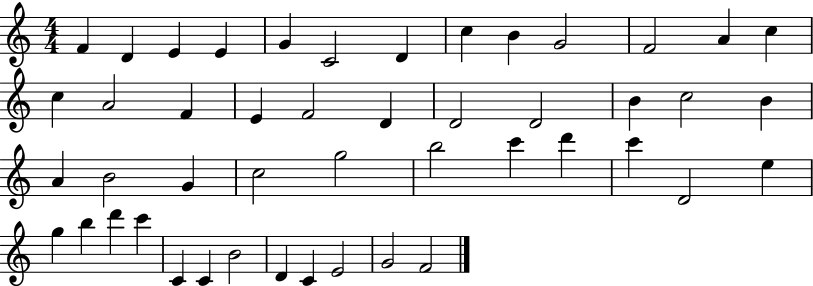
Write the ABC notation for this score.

X:1
T:
M:4/4
L:1/8
K:C
F2 D2 E2 E2 | G2 C4 D2 | c2 B2 G4 | F4 A2 c2 |
c2 A4 F2 | E2 F4 D2 | D4 D4 | B2 c4 B2 |
A2 B4 G2 | c4 g4 | b4 c'2 d'2 | c'2 D4 e2 |
g2 b2 d'2 c'2 | C2 C2 B4 | D2 C2 E4 | G4 F4 |]